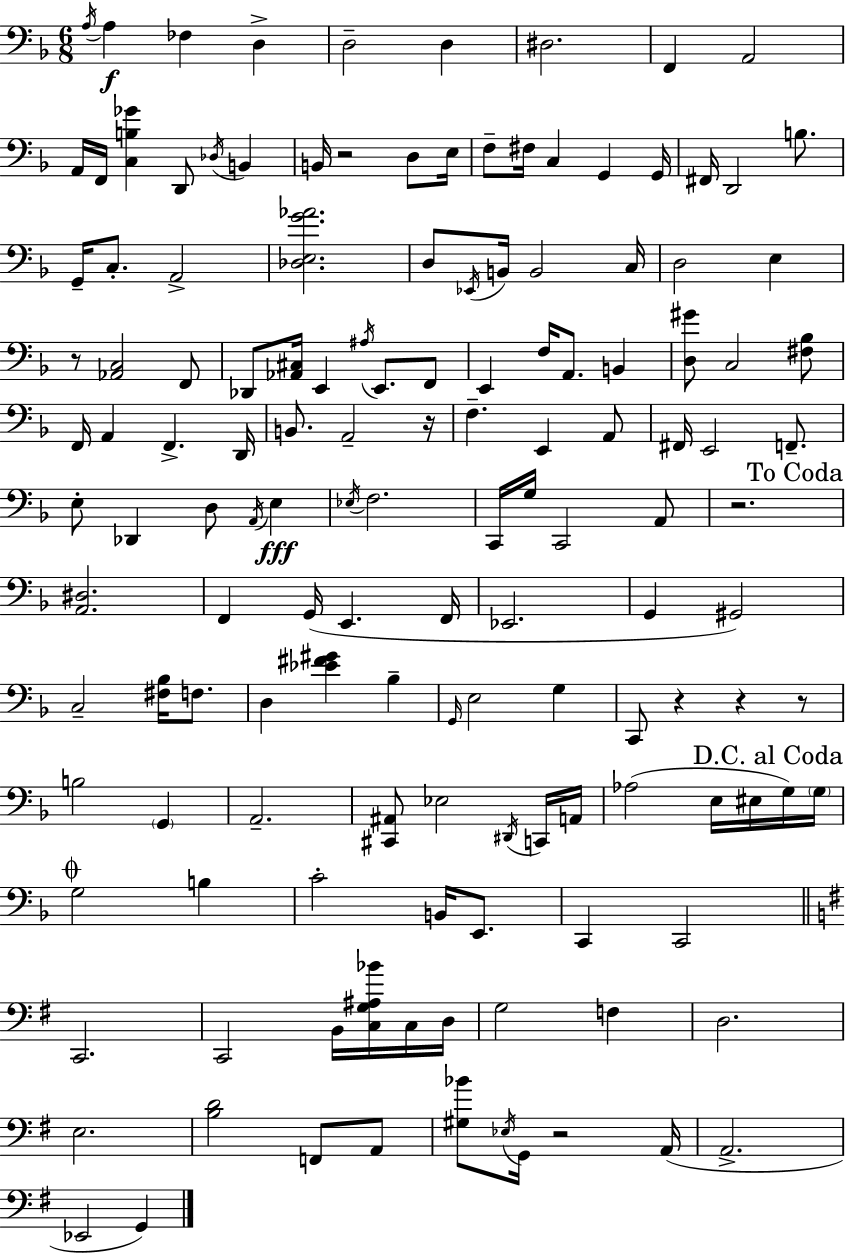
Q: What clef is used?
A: bass